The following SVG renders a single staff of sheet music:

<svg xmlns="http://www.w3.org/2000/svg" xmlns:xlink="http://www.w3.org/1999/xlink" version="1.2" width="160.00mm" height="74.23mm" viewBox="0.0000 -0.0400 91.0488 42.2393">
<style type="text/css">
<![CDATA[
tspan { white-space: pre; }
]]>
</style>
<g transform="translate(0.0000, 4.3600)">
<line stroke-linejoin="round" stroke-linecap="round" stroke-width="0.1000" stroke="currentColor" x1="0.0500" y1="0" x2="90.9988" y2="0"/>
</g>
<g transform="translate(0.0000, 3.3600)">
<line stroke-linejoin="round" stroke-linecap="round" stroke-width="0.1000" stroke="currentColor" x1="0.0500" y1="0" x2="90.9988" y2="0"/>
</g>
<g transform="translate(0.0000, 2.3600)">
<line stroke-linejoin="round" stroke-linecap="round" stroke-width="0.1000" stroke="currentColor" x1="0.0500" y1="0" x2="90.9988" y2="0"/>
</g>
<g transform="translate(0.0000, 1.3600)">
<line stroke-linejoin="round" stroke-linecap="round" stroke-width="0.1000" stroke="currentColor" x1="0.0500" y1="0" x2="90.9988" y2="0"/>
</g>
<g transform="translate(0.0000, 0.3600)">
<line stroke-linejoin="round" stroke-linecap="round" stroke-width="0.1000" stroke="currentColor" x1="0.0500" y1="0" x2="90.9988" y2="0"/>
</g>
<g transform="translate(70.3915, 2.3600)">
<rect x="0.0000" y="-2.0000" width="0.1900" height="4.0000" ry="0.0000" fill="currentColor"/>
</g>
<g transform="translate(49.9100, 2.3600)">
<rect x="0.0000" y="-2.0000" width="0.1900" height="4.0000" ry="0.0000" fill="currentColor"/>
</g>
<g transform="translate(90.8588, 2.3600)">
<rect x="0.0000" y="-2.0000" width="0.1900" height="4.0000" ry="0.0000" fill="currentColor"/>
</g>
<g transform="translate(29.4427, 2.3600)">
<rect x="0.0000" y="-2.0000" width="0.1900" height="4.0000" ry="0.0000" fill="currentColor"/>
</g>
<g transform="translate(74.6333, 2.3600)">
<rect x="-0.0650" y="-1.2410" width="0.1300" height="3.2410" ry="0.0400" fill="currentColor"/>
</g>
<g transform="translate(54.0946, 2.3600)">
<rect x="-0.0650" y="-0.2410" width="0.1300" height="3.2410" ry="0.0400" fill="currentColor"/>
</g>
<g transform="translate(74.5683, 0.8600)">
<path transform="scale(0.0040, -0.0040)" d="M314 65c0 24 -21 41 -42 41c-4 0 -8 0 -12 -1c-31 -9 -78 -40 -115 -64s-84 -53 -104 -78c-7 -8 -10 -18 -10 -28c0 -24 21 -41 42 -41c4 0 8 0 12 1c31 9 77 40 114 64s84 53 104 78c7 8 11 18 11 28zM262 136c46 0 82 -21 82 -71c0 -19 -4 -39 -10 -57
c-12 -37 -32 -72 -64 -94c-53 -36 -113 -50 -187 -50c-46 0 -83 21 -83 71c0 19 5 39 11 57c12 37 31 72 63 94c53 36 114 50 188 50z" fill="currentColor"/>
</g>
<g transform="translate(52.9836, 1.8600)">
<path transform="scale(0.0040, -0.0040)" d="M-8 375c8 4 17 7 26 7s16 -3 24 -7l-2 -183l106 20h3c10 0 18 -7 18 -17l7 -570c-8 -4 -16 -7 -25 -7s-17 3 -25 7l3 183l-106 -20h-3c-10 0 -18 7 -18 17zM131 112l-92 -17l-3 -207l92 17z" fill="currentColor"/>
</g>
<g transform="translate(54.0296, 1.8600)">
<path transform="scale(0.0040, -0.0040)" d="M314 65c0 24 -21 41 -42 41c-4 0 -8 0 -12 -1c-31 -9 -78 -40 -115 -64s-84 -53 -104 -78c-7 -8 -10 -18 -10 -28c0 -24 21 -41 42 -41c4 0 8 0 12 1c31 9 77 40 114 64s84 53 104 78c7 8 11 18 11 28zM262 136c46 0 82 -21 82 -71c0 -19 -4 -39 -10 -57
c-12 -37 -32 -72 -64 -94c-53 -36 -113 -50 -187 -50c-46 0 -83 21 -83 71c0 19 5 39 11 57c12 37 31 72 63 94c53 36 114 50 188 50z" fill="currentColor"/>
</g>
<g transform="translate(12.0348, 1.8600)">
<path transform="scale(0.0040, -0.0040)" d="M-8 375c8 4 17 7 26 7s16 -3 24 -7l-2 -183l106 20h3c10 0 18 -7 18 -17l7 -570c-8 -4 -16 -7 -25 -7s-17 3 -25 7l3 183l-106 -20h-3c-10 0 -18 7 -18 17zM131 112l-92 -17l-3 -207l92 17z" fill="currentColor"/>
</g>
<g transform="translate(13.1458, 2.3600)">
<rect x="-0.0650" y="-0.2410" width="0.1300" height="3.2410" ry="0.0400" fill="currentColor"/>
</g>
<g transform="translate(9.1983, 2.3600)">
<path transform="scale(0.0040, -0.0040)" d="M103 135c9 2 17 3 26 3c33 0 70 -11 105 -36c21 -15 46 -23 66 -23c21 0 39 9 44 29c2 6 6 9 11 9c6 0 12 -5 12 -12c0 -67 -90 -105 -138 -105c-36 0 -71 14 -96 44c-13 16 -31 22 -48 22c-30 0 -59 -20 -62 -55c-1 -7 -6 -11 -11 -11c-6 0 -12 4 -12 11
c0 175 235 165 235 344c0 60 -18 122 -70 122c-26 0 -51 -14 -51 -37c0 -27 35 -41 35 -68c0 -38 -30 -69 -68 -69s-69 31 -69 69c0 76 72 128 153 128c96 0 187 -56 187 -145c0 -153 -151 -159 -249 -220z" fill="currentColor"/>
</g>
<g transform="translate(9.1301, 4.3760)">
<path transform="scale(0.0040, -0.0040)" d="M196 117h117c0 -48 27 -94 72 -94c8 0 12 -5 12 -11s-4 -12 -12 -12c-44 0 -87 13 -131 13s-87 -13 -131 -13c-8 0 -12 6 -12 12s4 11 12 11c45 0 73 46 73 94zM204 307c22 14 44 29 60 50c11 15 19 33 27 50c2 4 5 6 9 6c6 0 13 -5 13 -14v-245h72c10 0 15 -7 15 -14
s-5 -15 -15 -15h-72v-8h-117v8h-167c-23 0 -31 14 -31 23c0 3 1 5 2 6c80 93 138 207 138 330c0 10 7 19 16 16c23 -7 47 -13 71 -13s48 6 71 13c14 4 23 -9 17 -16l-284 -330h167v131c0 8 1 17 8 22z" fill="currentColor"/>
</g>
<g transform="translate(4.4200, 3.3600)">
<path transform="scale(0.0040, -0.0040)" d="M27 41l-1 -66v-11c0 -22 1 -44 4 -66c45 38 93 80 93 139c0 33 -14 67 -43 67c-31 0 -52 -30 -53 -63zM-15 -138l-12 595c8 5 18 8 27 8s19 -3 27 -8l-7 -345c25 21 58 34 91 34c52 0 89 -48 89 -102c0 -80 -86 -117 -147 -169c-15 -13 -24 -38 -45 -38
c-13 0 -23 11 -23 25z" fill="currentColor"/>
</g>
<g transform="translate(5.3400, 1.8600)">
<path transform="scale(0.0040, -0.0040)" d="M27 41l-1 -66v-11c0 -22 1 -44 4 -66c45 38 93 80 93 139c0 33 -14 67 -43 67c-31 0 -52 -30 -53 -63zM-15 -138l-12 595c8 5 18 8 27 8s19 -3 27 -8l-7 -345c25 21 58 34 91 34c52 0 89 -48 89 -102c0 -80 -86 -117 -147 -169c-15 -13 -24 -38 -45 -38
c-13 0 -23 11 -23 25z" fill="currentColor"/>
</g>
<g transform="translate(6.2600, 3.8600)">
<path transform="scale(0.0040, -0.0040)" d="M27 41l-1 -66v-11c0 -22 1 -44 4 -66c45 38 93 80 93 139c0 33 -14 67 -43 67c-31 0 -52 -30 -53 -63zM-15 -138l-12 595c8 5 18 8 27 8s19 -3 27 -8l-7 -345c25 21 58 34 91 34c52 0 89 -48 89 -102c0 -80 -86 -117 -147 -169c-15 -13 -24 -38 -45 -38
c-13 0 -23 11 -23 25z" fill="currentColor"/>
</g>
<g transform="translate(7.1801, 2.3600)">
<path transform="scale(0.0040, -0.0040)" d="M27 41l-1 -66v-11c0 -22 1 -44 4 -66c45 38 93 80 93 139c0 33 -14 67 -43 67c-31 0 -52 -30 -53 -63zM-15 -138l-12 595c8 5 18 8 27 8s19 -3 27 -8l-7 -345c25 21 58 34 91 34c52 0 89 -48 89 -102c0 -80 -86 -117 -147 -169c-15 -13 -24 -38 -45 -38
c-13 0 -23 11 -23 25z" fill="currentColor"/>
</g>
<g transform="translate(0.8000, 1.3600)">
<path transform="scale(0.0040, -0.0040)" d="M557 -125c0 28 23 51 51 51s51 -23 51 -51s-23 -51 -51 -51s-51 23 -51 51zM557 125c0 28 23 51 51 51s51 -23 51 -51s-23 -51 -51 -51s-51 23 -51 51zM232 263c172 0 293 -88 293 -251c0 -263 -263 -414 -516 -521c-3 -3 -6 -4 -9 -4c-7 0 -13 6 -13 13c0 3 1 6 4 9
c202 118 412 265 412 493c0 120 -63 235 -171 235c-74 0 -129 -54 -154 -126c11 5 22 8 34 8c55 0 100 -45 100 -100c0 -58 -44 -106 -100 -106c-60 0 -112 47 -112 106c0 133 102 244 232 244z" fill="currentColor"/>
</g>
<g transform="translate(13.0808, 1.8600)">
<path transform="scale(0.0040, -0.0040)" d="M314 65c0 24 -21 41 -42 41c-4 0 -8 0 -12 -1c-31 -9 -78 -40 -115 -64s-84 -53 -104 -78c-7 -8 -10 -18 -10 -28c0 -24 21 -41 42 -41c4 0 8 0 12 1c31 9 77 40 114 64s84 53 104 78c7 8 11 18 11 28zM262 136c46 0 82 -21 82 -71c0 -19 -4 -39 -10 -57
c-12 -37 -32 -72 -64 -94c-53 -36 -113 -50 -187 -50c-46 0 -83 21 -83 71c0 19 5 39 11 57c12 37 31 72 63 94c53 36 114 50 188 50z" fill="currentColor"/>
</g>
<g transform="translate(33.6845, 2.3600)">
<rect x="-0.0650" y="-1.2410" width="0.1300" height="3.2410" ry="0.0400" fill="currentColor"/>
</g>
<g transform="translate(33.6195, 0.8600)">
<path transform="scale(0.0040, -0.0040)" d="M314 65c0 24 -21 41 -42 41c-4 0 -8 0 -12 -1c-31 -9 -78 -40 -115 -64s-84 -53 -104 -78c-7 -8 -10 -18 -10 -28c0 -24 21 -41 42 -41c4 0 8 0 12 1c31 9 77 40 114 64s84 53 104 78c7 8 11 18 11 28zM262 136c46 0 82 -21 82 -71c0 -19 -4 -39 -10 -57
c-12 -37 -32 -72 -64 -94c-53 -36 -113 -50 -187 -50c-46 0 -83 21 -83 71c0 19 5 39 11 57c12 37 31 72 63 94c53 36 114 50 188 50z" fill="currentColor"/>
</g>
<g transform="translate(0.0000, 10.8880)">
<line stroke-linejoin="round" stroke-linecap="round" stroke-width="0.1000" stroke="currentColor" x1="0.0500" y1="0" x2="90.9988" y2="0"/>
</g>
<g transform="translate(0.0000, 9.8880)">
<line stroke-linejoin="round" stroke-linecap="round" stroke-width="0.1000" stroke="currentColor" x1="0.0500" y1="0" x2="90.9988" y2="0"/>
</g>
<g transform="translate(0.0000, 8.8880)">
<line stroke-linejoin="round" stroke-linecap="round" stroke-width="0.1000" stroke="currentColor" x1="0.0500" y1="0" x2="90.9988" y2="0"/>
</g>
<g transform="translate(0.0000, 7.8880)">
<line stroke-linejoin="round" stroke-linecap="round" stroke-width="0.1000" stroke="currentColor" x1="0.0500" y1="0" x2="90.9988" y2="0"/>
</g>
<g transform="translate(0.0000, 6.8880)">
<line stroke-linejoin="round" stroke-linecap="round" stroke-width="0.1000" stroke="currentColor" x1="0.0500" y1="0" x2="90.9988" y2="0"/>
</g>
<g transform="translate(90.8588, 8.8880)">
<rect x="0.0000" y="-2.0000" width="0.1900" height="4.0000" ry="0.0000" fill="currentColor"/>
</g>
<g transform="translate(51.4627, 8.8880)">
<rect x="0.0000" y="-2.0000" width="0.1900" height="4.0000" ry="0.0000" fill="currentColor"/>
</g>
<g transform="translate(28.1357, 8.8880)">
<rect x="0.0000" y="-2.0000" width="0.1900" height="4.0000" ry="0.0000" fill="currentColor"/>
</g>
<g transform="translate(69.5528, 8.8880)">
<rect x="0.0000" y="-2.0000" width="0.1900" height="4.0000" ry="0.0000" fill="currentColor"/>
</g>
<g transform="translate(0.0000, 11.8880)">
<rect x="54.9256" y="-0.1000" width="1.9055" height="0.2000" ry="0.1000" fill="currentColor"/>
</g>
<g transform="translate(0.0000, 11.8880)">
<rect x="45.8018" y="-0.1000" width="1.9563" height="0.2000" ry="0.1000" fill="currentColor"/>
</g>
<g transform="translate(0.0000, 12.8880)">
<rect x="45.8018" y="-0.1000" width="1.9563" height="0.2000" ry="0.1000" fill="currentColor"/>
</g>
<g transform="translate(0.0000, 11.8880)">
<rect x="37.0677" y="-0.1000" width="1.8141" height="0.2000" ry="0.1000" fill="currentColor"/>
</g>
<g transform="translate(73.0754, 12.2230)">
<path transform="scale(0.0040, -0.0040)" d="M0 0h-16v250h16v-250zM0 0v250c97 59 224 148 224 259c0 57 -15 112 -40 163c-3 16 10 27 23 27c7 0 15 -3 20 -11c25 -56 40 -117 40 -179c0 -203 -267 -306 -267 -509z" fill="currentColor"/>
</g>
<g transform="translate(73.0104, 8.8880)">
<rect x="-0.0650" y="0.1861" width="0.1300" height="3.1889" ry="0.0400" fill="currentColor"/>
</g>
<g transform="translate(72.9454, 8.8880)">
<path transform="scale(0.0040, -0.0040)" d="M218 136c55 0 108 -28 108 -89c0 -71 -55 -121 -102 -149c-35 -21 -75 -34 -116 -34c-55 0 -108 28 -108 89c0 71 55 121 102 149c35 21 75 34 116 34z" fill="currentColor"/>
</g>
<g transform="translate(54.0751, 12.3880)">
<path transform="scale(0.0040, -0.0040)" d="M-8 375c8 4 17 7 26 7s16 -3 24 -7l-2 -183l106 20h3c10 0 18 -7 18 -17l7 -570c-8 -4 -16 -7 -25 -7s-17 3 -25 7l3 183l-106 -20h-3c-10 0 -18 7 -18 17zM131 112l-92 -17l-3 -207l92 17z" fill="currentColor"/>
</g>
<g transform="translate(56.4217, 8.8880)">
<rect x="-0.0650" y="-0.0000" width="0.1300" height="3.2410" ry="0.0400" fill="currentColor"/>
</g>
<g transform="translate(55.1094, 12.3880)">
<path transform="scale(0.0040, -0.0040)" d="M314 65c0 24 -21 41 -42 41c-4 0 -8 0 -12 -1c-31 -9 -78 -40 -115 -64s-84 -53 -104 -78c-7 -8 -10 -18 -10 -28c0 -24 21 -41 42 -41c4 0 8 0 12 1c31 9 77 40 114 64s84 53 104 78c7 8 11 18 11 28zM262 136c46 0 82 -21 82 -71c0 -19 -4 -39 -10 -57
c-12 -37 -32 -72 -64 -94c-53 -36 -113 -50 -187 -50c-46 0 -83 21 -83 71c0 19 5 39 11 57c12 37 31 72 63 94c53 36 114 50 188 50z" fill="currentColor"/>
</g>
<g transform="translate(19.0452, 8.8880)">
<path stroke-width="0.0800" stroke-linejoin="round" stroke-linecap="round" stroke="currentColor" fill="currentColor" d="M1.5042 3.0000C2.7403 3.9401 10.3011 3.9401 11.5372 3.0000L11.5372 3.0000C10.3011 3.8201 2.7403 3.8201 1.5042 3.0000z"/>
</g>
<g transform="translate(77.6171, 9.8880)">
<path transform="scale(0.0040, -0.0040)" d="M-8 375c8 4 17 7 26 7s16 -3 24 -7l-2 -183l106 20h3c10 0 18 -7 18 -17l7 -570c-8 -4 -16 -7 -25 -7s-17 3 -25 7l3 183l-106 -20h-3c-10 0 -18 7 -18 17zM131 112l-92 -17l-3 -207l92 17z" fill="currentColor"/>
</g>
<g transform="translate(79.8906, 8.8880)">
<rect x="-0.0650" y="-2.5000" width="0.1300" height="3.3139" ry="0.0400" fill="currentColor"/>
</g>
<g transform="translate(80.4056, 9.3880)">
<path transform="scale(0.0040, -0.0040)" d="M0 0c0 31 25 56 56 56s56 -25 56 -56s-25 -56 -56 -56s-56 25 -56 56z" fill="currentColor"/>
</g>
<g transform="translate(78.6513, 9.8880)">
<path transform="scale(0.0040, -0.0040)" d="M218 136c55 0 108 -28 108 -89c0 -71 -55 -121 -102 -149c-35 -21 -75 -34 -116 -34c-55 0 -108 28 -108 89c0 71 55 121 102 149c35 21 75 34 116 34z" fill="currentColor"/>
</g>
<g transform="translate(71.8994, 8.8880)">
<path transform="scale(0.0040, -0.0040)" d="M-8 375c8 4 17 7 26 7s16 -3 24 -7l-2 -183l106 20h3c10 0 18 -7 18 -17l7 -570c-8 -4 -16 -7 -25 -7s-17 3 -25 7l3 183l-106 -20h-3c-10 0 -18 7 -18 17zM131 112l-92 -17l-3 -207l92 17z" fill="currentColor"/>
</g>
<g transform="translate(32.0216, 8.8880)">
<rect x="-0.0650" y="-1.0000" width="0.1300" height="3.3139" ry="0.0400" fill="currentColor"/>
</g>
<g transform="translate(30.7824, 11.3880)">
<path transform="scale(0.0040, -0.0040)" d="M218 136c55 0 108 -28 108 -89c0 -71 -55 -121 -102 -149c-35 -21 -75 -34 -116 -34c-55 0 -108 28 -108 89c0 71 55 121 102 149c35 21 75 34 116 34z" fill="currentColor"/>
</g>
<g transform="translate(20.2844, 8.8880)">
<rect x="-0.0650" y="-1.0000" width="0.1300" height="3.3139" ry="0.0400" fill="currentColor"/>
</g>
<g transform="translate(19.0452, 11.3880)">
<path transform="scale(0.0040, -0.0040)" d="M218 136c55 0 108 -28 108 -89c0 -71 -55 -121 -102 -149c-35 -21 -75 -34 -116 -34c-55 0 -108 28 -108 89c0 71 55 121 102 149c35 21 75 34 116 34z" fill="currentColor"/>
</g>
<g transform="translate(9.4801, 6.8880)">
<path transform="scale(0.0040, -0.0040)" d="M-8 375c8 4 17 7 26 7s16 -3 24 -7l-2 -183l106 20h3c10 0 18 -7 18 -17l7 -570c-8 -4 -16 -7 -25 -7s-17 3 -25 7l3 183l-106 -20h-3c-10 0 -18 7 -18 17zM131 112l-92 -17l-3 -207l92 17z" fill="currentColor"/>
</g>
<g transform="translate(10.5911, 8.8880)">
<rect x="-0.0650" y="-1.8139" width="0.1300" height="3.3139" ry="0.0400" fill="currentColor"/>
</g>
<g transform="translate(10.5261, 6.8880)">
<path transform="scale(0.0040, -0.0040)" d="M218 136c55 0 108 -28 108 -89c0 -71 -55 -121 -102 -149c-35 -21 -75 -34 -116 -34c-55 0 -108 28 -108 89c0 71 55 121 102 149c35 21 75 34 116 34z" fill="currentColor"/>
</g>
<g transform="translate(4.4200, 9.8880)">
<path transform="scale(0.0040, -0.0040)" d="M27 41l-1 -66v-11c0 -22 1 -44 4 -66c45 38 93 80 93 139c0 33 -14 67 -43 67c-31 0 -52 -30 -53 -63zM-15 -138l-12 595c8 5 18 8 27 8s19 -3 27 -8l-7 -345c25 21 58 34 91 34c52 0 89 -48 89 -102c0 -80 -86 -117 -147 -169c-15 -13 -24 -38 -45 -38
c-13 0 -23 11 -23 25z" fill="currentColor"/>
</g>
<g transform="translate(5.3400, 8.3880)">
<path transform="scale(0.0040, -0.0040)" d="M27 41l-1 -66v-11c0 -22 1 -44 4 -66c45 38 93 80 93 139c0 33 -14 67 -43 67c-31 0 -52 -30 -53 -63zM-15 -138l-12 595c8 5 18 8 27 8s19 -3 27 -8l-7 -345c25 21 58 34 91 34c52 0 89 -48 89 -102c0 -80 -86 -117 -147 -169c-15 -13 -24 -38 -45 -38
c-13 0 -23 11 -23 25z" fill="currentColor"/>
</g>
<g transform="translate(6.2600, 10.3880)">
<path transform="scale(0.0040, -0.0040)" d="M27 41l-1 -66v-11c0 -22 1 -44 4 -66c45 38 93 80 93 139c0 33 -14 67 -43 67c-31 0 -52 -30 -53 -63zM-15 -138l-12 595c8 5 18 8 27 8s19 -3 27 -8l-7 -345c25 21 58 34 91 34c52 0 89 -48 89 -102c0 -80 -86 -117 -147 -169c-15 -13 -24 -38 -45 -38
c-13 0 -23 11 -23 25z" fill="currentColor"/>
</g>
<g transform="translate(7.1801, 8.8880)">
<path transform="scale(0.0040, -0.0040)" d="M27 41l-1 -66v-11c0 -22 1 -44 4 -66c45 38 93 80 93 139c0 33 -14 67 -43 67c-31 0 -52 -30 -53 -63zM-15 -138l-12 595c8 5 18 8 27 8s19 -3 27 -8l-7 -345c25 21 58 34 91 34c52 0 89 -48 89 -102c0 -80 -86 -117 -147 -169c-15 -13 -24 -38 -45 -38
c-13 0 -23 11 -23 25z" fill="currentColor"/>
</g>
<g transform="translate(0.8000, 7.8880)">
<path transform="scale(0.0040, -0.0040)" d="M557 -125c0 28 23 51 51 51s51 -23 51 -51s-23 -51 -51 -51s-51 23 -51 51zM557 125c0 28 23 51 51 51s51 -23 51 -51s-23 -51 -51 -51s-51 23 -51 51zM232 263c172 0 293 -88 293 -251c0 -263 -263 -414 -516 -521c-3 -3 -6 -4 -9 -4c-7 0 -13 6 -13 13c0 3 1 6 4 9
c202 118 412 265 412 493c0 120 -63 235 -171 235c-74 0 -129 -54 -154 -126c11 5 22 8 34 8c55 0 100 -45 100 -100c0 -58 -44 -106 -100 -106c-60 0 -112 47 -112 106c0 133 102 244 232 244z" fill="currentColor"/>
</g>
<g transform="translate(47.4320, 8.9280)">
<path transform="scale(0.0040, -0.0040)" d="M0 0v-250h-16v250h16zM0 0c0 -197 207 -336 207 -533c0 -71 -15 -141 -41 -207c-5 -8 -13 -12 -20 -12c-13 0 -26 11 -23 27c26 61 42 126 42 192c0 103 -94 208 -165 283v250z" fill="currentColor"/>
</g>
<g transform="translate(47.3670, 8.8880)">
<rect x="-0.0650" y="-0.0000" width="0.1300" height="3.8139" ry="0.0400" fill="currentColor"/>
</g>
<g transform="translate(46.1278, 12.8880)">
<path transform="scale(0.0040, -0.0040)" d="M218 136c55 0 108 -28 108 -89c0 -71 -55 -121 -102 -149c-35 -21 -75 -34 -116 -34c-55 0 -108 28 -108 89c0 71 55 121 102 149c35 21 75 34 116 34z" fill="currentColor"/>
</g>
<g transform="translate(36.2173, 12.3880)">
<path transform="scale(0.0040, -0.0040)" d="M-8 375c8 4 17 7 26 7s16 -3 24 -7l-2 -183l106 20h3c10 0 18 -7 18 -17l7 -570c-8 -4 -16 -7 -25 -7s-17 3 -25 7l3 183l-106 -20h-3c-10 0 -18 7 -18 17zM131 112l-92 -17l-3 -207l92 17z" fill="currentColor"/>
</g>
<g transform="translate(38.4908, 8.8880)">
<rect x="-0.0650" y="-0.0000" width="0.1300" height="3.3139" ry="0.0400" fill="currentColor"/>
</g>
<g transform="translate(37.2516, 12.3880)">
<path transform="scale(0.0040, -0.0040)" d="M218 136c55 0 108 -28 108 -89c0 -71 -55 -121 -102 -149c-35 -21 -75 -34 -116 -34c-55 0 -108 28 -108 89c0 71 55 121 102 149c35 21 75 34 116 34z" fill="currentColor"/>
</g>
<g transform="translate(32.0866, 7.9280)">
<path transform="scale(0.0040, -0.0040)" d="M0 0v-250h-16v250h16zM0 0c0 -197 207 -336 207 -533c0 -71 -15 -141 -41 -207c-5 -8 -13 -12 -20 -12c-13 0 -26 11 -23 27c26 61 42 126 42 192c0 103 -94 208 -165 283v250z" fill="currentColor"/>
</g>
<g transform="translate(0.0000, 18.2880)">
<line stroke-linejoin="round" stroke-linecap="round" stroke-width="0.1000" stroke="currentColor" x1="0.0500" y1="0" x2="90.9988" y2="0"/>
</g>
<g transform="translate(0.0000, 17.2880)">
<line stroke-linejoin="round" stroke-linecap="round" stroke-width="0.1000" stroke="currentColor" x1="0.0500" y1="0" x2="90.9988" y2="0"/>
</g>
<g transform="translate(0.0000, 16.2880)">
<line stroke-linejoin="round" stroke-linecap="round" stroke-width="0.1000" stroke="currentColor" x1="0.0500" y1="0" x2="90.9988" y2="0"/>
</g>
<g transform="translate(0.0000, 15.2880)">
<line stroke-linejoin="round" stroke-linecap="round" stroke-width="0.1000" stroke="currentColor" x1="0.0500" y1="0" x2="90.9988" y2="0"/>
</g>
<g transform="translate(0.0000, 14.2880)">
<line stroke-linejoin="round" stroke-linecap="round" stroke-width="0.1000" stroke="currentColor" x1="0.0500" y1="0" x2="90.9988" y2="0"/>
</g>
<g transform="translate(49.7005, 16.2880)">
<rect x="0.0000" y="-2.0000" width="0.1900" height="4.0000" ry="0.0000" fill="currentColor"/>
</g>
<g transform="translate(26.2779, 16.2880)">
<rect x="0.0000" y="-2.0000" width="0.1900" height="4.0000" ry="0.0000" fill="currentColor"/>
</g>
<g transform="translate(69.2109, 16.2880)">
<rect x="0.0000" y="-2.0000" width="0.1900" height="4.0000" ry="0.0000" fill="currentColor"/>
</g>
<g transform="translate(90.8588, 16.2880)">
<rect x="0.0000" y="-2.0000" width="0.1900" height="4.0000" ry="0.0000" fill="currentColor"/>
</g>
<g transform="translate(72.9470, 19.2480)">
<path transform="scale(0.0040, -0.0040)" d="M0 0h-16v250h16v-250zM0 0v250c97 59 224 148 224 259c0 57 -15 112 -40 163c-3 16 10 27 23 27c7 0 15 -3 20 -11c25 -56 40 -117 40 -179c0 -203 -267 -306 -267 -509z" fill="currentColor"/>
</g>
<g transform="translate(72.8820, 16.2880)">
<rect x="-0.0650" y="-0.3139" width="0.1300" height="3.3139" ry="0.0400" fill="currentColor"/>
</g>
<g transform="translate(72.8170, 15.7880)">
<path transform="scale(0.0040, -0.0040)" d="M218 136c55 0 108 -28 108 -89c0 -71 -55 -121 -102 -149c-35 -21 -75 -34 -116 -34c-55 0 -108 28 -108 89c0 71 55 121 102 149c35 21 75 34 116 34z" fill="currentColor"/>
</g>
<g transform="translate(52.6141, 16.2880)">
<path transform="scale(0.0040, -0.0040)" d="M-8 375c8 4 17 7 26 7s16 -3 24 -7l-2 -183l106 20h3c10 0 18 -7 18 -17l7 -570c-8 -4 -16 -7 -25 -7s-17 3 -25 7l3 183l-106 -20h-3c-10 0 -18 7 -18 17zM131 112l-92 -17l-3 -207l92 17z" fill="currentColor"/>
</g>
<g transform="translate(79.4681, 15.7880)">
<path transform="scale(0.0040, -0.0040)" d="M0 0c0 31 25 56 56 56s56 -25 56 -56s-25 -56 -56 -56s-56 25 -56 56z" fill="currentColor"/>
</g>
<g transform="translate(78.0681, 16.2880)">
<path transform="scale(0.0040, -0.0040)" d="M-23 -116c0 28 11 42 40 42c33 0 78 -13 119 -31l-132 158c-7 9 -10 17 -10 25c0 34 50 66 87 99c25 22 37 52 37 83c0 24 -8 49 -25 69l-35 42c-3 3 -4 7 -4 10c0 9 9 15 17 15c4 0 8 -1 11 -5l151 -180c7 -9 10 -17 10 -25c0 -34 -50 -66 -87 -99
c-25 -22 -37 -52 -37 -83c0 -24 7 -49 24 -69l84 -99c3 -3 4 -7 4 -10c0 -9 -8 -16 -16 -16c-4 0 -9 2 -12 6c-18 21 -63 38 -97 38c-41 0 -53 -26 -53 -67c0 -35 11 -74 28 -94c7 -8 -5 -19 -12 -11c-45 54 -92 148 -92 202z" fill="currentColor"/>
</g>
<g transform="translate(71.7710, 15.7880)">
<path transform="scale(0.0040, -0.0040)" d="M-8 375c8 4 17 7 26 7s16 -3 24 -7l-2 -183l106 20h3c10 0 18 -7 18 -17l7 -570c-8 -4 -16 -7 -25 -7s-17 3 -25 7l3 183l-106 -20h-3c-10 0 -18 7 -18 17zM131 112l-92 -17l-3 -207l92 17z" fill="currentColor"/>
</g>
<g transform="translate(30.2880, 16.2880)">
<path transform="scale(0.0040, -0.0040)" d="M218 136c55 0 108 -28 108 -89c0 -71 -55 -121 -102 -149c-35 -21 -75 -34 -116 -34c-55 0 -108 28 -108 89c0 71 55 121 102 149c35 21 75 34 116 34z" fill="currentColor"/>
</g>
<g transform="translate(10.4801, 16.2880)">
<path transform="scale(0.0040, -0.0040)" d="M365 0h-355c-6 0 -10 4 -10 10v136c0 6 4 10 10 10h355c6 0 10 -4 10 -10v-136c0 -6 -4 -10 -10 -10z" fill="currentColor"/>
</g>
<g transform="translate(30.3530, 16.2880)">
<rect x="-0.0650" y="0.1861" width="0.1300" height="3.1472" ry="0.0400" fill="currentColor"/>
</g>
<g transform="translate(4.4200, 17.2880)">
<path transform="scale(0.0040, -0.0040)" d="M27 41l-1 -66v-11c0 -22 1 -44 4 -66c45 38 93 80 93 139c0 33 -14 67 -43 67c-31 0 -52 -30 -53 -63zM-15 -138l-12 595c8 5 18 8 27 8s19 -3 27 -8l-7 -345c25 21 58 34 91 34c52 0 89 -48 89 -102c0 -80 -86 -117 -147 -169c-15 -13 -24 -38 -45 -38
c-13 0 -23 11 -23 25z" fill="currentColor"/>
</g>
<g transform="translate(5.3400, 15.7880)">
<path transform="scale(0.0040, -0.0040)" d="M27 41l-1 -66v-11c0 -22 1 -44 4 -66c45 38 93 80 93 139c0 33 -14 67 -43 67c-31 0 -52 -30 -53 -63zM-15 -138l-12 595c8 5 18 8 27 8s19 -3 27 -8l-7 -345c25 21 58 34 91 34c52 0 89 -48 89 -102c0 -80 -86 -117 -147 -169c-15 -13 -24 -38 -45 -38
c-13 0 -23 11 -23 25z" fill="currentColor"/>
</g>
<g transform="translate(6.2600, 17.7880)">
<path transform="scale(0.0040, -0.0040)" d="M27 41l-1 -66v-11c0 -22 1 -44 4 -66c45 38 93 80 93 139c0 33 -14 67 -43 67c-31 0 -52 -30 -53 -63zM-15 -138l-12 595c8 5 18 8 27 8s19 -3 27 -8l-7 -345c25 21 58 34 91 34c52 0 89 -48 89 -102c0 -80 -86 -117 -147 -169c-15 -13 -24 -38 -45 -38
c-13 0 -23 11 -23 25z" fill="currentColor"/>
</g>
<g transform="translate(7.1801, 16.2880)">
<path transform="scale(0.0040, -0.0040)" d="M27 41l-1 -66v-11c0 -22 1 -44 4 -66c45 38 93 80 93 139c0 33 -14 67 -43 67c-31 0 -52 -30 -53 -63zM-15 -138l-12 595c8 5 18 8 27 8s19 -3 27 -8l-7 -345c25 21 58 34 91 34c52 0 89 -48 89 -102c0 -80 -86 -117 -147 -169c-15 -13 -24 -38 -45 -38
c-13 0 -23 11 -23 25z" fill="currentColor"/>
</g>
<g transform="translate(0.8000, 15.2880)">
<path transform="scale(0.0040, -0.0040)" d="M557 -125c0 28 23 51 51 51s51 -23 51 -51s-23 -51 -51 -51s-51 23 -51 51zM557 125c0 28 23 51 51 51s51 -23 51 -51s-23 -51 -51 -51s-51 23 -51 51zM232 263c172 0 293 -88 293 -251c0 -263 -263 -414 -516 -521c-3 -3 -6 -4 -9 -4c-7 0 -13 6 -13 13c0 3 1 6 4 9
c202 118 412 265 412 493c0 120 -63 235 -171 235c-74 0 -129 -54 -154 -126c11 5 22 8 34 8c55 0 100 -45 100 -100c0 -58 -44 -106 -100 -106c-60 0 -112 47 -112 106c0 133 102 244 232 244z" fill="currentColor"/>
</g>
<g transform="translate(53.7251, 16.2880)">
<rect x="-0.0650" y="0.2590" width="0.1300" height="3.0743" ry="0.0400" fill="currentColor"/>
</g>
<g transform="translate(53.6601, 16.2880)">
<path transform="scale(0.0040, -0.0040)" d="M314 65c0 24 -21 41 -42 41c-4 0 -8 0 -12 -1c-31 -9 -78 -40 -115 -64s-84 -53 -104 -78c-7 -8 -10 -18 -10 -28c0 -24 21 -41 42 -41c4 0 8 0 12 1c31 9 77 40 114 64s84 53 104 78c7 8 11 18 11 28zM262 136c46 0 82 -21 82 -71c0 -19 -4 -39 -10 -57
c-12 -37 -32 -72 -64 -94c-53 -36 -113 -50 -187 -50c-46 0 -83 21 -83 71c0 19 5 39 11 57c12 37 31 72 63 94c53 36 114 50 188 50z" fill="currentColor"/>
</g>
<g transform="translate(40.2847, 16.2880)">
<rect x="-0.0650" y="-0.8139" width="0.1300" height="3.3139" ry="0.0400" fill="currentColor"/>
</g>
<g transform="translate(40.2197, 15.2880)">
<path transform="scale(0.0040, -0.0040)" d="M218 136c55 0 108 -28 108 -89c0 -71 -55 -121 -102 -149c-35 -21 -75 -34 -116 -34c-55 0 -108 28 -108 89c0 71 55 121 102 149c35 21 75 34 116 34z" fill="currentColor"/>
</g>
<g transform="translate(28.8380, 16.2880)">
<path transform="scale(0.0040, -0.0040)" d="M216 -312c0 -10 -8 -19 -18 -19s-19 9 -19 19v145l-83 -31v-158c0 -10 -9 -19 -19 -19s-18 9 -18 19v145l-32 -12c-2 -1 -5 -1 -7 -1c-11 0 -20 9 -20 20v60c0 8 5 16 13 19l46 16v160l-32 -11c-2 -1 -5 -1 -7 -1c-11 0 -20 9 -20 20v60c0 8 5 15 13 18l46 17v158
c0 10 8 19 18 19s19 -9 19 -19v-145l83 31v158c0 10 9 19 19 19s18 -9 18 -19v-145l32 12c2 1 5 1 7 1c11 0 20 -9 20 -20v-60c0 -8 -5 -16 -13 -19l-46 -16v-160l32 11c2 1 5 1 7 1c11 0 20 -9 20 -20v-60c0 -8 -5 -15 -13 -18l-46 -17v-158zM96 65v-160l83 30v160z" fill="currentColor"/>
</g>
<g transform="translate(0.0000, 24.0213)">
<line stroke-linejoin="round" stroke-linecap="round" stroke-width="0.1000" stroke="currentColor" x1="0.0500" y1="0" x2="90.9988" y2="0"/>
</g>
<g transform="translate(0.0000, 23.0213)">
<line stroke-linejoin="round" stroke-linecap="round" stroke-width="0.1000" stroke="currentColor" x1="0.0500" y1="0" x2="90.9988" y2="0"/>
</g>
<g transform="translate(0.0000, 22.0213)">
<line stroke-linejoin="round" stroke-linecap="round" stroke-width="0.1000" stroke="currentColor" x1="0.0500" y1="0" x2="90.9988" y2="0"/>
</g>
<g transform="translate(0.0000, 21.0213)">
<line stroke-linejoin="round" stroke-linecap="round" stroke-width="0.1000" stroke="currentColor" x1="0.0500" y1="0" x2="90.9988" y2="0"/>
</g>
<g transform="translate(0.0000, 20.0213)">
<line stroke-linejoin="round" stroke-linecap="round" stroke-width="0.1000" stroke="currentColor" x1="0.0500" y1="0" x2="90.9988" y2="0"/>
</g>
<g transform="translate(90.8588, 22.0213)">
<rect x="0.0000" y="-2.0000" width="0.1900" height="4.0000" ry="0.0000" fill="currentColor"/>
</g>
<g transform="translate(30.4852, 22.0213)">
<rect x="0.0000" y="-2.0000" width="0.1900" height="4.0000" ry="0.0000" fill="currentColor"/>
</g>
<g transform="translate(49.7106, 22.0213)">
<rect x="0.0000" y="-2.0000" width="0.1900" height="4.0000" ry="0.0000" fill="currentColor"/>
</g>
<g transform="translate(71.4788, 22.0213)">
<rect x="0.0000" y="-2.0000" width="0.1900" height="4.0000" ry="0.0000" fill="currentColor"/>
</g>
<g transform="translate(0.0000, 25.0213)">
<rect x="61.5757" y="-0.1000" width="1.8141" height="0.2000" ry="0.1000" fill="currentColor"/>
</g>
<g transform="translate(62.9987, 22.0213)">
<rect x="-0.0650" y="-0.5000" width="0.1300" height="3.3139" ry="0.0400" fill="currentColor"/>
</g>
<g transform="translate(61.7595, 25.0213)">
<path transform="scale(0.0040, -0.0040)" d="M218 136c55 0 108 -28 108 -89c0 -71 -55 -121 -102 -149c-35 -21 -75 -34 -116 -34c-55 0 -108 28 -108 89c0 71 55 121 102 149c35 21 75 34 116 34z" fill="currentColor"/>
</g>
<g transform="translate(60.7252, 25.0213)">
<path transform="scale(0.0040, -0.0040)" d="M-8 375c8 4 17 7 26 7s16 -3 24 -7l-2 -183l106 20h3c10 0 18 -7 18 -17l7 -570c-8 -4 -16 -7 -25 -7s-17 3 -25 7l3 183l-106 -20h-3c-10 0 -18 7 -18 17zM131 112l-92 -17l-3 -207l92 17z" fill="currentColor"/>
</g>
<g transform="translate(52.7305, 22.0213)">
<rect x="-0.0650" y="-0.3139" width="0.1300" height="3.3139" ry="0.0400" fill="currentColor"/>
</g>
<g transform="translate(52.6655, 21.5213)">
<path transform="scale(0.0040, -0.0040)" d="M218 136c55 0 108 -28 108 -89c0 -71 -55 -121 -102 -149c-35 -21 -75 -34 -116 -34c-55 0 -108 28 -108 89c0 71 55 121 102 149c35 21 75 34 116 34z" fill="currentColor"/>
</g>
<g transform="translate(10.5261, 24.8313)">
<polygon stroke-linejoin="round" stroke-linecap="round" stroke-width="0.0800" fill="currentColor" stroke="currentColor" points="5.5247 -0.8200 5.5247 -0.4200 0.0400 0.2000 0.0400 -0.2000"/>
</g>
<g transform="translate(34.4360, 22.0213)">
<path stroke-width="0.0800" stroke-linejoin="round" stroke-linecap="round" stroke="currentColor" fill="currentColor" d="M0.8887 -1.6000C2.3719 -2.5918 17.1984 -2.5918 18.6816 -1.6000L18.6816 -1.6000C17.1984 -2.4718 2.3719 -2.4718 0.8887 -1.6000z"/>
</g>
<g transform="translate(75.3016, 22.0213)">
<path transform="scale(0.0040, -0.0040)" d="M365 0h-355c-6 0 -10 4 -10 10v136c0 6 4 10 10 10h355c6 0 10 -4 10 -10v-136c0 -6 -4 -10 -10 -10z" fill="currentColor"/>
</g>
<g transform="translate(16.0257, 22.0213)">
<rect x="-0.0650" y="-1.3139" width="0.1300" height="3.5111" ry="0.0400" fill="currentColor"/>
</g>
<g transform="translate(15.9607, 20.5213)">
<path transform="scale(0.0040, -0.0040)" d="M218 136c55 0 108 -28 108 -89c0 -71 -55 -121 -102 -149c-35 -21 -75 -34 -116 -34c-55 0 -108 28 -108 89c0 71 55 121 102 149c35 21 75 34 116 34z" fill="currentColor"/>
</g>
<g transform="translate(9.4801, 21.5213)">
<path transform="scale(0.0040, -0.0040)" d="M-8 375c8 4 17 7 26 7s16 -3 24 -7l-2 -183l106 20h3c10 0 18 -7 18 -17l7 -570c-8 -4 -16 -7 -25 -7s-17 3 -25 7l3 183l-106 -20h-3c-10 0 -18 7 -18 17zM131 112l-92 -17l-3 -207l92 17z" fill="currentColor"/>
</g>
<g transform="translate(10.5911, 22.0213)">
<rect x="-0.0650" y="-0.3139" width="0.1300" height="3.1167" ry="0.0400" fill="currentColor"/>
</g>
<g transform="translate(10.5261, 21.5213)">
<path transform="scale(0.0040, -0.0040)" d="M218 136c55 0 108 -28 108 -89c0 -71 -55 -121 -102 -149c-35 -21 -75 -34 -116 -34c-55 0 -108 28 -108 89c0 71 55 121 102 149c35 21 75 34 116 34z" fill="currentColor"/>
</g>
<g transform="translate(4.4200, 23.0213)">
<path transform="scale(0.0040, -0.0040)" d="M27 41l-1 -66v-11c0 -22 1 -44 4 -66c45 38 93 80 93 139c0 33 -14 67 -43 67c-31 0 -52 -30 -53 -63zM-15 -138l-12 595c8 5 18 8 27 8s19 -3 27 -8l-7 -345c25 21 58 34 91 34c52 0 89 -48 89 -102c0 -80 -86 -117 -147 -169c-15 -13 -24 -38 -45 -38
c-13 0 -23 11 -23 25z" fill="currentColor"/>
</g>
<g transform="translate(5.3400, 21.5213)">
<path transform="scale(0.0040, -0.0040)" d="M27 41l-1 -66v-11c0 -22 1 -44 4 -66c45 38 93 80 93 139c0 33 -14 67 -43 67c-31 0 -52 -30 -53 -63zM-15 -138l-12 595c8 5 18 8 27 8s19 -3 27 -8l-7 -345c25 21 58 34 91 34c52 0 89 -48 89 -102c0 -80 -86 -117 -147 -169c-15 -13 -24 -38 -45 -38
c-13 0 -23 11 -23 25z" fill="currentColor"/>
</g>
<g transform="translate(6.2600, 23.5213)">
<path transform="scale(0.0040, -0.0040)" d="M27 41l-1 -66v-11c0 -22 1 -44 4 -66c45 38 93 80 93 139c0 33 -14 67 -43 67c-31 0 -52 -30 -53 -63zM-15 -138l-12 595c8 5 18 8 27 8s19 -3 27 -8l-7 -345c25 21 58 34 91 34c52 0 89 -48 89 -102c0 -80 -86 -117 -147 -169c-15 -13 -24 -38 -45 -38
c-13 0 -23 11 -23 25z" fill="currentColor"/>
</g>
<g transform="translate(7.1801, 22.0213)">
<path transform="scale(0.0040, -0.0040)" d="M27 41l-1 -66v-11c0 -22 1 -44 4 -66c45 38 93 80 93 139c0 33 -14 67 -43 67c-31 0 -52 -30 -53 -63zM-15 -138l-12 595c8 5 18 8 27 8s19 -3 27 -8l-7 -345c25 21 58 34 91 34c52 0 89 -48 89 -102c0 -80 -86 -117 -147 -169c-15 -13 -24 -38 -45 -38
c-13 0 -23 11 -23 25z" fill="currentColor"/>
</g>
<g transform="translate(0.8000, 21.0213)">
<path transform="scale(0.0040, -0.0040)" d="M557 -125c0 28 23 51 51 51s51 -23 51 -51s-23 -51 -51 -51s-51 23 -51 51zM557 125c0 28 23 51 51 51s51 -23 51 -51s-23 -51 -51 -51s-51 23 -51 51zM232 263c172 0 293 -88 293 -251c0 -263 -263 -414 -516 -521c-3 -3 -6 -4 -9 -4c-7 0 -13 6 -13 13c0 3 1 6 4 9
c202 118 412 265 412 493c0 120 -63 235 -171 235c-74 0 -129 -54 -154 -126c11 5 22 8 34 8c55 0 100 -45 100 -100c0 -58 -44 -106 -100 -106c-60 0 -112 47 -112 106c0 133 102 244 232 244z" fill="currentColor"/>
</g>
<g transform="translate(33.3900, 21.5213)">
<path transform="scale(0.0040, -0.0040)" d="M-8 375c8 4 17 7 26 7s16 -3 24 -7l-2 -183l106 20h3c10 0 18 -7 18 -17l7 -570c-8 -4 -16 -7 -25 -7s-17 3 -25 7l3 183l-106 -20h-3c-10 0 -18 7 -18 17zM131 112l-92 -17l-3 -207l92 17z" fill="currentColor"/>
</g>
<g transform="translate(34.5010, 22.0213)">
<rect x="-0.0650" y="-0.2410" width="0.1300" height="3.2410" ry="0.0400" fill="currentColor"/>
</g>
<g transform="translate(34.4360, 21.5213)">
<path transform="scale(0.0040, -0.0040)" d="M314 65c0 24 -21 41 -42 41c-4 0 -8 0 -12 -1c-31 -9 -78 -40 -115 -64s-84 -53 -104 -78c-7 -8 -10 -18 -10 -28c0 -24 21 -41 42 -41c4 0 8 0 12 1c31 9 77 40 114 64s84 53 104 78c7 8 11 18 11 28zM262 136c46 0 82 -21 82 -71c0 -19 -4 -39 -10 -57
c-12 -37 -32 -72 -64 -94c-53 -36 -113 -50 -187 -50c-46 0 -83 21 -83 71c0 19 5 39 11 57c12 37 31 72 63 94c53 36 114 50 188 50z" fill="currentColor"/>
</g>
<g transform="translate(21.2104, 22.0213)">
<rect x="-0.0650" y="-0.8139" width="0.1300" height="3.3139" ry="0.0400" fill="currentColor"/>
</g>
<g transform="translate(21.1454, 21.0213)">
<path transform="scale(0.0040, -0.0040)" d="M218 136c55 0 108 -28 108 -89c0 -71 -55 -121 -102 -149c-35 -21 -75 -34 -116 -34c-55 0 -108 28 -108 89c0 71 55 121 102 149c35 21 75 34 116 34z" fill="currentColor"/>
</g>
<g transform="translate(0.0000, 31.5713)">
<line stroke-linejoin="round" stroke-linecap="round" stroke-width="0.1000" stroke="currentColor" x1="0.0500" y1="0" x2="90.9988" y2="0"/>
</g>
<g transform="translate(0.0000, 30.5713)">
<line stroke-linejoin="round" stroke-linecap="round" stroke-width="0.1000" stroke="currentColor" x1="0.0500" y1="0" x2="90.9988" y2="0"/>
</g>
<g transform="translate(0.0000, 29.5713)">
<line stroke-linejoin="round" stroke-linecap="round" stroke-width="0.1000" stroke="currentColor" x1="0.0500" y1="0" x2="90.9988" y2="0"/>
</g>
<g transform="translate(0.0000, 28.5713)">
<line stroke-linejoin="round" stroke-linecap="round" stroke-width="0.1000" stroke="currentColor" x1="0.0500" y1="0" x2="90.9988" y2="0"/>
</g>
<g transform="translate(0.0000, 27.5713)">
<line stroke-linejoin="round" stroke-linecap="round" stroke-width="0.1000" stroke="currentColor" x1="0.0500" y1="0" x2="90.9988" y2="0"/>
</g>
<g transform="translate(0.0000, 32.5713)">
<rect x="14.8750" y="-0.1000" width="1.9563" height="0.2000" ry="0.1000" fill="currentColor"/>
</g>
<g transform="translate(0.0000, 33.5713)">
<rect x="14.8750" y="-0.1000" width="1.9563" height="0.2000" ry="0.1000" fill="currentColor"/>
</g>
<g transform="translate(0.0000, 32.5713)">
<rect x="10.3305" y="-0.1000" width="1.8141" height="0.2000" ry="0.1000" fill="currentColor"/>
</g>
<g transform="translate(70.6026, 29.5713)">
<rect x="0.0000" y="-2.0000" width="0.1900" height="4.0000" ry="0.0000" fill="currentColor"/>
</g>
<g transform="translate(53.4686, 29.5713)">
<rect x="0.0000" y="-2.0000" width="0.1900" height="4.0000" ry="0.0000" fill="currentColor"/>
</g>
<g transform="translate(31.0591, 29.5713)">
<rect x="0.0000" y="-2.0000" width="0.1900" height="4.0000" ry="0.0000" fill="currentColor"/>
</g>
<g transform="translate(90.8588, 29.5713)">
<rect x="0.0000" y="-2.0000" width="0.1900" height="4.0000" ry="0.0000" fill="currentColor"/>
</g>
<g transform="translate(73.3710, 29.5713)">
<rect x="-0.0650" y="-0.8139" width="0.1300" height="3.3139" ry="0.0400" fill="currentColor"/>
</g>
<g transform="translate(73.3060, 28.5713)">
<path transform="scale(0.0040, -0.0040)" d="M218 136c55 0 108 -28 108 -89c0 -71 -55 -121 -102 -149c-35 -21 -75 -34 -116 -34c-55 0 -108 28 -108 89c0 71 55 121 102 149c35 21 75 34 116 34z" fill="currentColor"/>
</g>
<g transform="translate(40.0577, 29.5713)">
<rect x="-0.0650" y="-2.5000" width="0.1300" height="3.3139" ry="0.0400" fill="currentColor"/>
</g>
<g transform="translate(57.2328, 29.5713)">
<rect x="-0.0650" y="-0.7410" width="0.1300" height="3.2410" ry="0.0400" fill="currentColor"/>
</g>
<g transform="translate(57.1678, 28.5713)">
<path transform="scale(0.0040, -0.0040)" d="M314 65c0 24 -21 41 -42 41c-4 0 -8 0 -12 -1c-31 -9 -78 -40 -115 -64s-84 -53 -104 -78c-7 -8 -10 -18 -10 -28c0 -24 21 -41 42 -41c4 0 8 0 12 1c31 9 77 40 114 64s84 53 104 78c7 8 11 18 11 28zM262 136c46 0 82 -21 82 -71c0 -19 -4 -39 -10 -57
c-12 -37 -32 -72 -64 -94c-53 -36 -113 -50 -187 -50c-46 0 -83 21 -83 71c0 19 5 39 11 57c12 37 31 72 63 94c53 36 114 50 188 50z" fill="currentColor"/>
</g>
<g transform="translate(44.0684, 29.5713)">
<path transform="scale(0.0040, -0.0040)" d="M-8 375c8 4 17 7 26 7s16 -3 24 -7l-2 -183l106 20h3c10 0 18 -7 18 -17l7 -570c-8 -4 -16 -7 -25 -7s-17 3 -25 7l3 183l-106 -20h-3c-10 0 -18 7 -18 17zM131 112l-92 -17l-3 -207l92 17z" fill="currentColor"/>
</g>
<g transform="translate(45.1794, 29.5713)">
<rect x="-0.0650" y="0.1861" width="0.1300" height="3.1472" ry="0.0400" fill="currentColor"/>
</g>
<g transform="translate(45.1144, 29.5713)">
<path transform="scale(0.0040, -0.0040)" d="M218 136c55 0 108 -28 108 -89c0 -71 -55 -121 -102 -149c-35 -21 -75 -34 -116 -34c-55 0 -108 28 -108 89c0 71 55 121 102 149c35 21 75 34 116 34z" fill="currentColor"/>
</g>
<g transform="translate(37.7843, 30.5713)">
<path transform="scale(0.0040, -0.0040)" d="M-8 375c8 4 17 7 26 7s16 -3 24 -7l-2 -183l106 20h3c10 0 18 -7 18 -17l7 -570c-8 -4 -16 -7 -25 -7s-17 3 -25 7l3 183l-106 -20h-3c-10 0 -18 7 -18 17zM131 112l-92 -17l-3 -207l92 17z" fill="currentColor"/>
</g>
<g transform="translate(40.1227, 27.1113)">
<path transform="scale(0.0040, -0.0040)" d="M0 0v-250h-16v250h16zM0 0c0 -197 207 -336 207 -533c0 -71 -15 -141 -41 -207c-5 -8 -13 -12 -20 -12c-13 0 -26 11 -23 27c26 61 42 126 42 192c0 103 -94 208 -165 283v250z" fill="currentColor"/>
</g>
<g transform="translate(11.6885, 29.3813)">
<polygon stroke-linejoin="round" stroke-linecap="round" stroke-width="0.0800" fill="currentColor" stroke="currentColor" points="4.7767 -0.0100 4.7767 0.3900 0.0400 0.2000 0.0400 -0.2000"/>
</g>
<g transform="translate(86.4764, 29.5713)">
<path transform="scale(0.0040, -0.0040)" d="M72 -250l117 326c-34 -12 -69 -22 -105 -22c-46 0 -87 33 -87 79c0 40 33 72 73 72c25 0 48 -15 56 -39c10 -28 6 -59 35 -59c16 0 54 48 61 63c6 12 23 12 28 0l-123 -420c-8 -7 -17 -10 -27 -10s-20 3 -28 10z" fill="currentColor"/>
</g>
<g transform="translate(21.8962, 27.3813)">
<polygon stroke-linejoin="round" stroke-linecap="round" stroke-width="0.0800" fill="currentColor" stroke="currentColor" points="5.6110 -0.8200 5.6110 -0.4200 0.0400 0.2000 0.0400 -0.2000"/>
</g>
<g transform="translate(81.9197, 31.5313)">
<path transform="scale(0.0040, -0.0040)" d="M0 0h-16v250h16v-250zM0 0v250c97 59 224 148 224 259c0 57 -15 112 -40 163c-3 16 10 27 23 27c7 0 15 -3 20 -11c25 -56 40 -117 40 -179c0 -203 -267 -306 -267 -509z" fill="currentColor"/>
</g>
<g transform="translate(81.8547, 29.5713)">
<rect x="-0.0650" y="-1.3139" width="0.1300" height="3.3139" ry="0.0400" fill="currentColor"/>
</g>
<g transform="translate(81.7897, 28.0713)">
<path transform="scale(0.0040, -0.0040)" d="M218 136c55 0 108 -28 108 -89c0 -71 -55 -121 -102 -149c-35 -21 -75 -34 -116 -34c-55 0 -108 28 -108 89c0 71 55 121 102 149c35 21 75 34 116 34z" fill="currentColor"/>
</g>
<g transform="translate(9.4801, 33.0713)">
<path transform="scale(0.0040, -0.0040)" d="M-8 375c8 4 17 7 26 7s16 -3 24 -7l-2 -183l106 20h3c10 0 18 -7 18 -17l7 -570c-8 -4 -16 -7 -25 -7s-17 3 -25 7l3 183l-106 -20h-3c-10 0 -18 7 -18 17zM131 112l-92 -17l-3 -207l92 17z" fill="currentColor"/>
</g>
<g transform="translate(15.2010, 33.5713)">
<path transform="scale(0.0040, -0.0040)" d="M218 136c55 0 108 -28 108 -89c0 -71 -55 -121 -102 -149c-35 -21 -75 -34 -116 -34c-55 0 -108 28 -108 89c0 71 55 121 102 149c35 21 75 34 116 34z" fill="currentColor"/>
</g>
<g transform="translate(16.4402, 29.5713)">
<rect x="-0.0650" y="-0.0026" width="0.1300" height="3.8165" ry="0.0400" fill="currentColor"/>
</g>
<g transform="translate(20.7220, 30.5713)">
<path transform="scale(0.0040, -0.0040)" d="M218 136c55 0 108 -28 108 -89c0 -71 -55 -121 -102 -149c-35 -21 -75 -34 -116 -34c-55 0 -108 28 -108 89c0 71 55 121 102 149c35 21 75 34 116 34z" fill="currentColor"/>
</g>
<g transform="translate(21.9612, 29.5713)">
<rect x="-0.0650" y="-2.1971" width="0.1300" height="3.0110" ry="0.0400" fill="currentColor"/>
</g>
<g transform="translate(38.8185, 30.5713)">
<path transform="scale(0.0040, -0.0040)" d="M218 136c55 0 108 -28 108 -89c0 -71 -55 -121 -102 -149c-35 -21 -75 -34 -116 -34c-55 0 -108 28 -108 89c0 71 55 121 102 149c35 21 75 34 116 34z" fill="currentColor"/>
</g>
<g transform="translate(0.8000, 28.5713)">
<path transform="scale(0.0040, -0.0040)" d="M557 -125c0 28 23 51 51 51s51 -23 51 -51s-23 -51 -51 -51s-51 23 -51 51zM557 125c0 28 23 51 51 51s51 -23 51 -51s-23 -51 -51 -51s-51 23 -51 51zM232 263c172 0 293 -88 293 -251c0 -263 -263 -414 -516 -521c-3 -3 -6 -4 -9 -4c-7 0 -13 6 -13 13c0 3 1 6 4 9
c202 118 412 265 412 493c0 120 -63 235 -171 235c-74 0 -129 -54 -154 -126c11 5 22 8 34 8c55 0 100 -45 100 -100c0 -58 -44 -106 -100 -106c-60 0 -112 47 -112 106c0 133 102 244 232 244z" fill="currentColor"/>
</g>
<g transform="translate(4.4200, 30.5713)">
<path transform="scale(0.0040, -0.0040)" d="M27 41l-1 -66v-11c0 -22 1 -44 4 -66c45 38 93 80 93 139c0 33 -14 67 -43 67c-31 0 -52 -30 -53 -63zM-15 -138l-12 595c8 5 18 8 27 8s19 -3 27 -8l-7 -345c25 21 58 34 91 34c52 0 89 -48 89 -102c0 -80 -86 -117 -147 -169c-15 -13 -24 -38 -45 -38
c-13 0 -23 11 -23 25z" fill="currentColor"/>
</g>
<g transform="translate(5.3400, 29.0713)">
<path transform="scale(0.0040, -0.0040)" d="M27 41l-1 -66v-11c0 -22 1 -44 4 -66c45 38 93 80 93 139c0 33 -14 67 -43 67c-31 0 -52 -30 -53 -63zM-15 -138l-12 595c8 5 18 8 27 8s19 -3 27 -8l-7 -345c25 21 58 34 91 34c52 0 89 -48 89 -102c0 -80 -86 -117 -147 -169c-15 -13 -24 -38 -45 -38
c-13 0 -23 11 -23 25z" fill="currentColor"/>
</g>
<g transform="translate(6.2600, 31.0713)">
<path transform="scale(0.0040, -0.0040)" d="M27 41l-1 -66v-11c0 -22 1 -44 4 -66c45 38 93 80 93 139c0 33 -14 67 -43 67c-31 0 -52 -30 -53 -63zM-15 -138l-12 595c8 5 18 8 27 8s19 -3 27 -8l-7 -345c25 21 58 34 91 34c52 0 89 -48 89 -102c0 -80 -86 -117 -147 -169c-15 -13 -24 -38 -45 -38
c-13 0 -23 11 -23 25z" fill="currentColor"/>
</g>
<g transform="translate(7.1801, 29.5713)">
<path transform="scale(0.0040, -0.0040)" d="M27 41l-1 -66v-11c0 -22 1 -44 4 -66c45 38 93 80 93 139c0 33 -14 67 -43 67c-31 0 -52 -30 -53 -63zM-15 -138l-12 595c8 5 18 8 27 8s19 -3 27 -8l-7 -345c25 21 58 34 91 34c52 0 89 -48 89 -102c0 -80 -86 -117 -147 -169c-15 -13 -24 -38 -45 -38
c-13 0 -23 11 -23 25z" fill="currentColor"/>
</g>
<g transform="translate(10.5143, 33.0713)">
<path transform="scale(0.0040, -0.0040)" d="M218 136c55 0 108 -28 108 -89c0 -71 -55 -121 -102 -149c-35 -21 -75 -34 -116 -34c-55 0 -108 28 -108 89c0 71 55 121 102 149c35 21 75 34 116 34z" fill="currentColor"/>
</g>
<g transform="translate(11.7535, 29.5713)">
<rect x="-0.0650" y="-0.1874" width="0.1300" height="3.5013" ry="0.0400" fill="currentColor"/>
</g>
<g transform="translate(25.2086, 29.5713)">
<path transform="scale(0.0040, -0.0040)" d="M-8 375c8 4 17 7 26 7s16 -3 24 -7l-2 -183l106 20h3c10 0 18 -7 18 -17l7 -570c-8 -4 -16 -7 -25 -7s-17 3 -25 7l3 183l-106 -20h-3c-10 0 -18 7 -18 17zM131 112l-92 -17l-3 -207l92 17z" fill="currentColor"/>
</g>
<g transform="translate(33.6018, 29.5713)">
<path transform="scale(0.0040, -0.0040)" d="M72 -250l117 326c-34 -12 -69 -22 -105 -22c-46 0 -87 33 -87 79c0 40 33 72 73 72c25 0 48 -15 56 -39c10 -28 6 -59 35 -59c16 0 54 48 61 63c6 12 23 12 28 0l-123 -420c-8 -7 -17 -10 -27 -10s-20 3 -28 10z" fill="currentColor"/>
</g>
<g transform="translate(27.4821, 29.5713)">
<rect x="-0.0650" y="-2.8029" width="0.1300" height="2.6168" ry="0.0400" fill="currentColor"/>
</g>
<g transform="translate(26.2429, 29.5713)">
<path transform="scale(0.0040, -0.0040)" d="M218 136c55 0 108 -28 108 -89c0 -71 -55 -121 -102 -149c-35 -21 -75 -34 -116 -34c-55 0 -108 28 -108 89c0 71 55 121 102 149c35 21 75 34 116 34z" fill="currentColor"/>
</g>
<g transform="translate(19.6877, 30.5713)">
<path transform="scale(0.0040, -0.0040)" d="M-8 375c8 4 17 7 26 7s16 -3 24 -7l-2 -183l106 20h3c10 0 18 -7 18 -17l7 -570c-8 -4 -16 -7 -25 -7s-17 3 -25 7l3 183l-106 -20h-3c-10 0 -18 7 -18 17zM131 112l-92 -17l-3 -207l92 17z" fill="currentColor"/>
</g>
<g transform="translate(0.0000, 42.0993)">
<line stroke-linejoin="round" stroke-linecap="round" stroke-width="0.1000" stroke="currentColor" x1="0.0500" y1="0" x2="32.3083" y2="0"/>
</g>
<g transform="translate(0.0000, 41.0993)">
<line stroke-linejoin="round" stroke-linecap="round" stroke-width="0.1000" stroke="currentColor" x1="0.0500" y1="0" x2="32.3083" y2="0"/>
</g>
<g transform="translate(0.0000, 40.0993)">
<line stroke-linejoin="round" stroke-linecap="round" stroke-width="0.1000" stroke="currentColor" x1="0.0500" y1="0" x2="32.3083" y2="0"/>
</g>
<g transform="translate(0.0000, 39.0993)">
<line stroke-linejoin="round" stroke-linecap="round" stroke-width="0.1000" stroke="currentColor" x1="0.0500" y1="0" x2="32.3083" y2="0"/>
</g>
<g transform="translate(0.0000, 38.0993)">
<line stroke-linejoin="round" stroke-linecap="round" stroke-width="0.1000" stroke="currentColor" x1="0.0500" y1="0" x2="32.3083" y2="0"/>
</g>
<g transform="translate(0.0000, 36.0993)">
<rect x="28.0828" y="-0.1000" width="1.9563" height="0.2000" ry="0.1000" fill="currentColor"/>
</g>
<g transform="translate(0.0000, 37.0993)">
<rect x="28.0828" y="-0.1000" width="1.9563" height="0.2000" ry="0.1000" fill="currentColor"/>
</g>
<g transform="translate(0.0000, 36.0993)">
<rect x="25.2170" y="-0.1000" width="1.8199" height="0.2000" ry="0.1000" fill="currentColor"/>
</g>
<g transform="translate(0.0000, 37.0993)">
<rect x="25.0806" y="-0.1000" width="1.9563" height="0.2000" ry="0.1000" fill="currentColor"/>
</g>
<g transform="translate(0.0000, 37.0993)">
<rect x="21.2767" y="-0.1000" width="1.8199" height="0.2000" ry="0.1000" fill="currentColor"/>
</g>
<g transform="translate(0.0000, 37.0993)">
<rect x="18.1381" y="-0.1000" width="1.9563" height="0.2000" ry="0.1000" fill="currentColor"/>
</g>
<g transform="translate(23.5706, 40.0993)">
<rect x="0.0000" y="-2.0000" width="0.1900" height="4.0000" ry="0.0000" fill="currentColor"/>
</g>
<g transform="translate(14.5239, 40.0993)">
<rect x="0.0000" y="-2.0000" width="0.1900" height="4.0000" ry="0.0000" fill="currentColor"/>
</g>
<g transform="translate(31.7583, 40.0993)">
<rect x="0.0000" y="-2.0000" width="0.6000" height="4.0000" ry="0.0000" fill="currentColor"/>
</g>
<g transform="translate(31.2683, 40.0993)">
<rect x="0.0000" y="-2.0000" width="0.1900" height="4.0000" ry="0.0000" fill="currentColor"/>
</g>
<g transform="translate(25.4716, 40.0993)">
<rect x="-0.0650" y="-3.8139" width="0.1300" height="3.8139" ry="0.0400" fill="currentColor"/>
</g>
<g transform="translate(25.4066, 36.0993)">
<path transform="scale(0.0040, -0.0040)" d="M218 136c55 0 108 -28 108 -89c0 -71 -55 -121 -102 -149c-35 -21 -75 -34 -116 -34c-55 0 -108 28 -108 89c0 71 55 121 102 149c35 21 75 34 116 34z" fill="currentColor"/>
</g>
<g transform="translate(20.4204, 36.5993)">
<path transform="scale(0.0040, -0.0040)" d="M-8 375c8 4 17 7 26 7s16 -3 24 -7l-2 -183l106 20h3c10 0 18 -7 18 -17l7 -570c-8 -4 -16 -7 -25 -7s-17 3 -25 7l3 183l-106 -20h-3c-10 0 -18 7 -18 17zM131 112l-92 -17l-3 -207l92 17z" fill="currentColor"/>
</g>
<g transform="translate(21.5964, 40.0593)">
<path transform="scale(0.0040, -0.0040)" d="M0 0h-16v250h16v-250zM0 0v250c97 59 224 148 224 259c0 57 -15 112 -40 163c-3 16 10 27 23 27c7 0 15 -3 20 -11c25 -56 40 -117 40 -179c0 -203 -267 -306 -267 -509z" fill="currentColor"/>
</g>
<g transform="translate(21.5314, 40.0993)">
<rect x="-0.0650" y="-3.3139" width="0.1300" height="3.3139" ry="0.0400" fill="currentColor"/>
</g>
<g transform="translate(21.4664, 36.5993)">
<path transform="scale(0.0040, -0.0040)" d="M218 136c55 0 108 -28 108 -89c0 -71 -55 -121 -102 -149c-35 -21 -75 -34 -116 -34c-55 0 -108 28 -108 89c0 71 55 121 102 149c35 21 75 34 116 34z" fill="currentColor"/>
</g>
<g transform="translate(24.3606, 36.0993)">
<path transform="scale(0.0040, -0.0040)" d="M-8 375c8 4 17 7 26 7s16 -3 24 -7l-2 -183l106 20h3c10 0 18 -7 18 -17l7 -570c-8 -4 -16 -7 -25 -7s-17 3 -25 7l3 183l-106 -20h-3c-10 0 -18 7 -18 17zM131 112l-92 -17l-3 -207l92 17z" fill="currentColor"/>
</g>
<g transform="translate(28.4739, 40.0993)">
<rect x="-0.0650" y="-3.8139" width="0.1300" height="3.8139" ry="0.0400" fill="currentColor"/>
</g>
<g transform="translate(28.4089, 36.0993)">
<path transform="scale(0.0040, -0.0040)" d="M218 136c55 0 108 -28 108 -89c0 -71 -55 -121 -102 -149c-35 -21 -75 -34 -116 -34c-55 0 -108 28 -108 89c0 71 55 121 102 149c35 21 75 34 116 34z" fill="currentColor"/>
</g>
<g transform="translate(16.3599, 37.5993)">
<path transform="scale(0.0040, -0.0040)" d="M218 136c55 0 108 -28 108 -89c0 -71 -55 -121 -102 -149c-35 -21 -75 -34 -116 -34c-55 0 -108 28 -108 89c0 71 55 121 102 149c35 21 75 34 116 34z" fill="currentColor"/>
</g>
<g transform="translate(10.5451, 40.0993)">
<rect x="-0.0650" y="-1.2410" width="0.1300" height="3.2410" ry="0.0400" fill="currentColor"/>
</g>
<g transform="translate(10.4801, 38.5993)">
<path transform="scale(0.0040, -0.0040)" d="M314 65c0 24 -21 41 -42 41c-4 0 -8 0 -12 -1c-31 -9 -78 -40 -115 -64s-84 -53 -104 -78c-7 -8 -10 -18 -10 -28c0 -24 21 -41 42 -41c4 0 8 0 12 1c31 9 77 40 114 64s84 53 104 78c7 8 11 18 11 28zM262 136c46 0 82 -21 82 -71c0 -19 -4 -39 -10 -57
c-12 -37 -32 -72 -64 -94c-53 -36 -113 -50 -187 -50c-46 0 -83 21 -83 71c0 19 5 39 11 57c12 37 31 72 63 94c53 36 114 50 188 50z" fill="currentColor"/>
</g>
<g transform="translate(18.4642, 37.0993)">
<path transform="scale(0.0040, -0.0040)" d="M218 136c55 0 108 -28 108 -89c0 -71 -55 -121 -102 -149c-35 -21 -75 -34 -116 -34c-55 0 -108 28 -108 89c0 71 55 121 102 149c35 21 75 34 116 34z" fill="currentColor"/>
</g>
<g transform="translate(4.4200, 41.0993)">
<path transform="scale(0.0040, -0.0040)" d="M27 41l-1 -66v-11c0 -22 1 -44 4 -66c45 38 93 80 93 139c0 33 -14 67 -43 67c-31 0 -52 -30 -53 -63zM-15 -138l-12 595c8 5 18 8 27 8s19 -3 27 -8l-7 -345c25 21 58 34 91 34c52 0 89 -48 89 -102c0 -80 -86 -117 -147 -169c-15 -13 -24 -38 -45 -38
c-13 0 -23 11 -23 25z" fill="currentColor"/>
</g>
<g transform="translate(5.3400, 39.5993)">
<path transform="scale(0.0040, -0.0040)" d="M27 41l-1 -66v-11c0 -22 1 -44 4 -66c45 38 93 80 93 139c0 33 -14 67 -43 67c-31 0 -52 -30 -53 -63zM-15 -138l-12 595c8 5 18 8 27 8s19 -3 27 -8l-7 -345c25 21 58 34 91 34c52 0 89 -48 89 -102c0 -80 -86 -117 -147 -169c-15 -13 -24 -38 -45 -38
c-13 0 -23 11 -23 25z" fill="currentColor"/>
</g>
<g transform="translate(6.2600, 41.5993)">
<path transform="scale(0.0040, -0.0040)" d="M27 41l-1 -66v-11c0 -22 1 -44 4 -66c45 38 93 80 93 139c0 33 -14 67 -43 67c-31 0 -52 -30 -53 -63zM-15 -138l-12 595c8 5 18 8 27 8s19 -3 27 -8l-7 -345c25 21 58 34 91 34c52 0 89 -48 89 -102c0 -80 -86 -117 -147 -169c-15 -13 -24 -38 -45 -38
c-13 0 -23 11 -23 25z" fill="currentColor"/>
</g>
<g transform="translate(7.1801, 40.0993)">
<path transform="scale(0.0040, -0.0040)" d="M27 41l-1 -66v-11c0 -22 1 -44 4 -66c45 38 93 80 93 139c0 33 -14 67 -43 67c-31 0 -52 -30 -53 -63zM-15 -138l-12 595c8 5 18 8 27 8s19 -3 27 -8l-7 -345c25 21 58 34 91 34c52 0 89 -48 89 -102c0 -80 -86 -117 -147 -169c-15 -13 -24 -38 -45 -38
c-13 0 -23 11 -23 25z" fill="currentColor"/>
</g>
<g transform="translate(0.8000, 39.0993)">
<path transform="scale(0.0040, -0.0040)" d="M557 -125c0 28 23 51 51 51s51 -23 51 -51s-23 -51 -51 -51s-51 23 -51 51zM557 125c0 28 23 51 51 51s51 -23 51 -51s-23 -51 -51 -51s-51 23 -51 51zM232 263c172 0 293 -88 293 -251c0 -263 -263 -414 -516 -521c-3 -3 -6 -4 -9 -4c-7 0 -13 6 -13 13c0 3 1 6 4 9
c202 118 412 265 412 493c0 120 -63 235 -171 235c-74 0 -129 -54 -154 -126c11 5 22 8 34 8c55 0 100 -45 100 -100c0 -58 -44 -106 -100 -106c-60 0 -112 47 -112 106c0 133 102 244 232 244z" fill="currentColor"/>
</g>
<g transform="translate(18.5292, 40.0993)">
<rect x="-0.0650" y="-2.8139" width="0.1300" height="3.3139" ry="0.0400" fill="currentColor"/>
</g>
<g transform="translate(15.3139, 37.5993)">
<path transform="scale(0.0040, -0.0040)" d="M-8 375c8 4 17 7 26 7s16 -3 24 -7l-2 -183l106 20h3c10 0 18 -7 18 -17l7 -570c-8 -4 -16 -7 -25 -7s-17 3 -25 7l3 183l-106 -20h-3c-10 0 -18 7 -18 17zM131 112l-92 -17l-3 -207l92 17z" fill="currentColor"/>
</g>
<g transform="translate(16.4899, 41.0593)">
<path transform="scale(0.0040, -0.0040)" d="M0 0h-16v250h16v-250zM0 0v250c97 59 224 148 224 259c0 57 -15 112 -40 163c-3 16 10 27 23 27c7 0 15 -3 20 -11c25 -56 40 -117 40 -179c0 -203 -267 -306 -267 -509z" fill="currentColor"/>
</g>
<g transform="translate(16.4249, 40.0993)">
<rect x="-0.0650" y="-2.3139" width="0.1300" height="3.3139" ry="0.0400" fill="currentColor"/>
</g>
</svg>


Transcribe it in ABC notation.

X:1
T:
M:2/4
L:1/8
K:Ab clef=bass
=E,4 | G,4 | =E,4 | G,4 |
=A,2 F,,2- | F,, =D,,2 C,, | =D,,4 | =D, =B,,3 |
z4 | ^D,2 F,2 | =D,4 | =E, z3 |
=E, G, F,2 | =E,4- | =E,2 =E,,2 | z4 |
=D,, C,, =B,, =D, | z =B,, =D,2 | F,4 | F,2 G, z |
G,4 | =B, C2 =D | =E2 =E2 |]